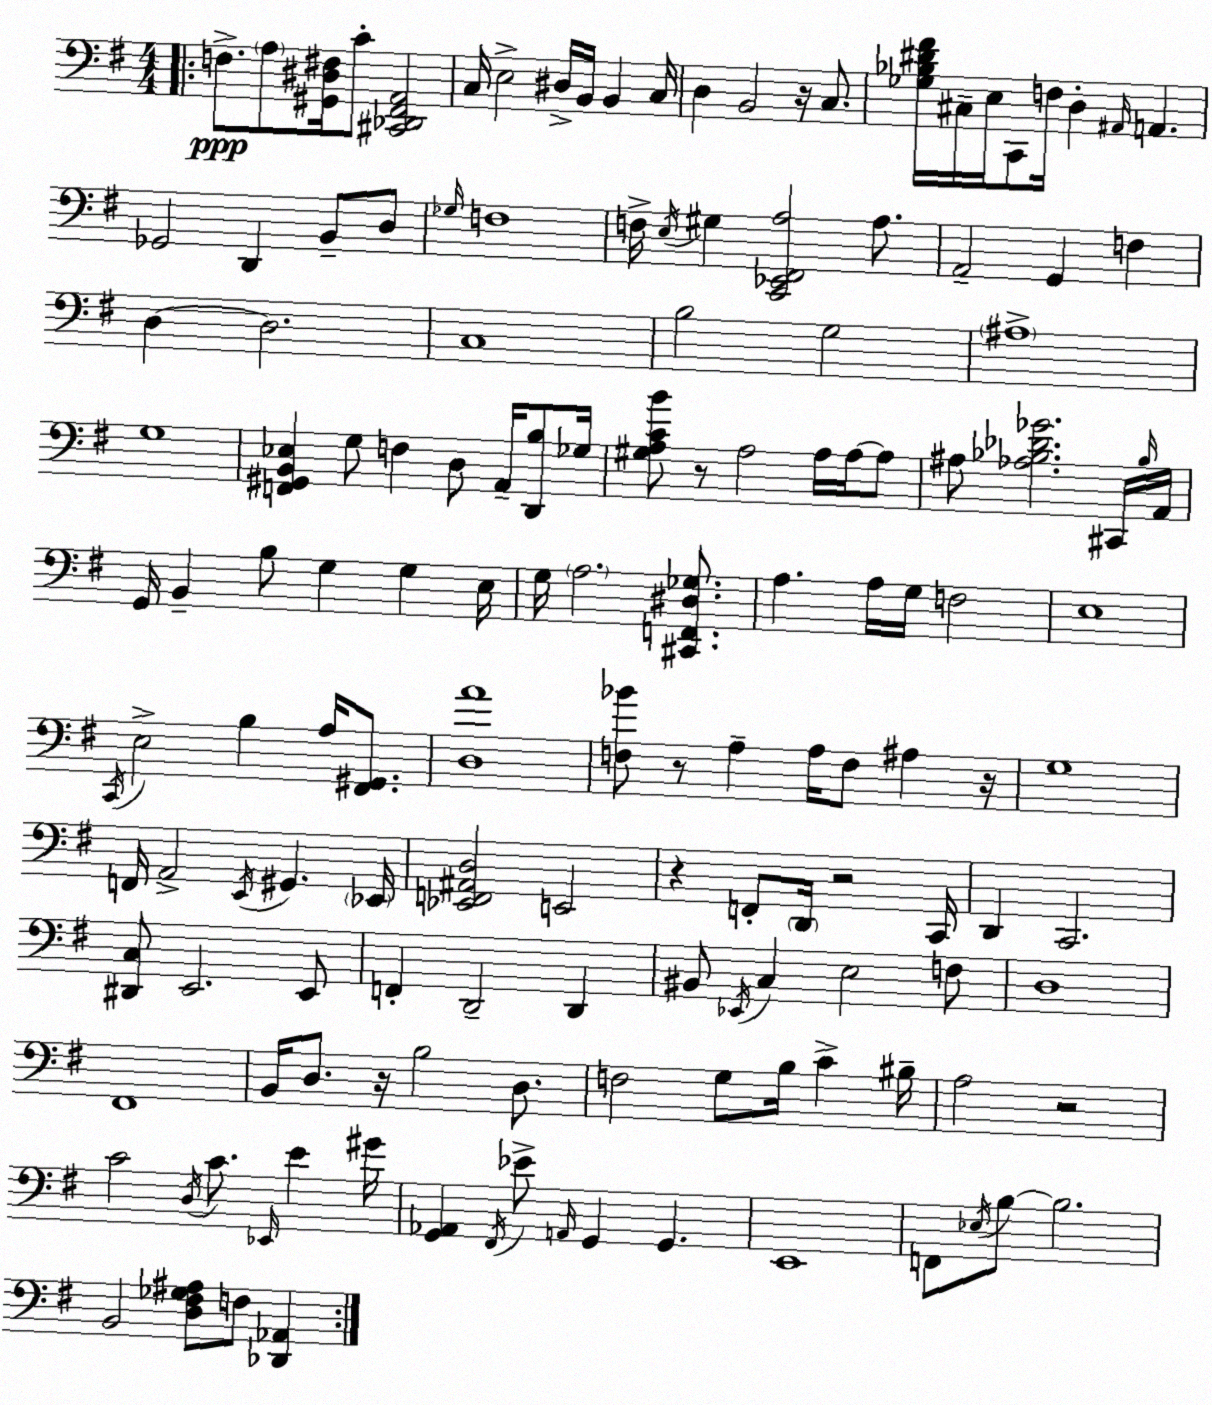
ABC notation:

X:1
T:
M:4/4
L:1/8
K:Em clef=bass
|: !ppp!!accent!=F,3/2 A, [^G,,^D,^F,]/2 .C [^C,,_D,,^F,,A,,]4 | C,/2 !accent!E,4 !accent!^D,/2 B,,/2 B,,2 C,/2 | D,2 B,,4 z/2 C,3/2 | [_G,_B,^DF]/2 !tenuto!^C,/2 E,/2 =C,, =F,/2 .=D,2 {^A,,/2} =A,,3 |
_G,,4 D,,2 !tenuto!B,, D, | {_G,/2} =F,8 | !accent!=F,/2 {/E,/2} ^G,2 [C,,_E,,^F,,A,]4 A,3/2 | !tenuto!A,,4 G,,2 =F,2 |
D,2- D,6 | C,8 | B,4 G,4 | !accent!^A,8 |
G,8 | [=F,,^G,,B,,_E,]2 =G, =F,2 D, !tenuto!A,,/2 [D,,B,] _G,/2 | [^G,A,CB] z A,4 A,/2 A,/2- A, | ^A, [_A,_B,_D_G]6 ^C,,/2 {_B,/2} =A,,/2 |
G,,/2 !tenuto!B,,2 B, G,2 G,2 E,/2 | G,/2 A,6 [^C,,=F,,^D,_G,]3/2 | A,3 A,/2 G,/2 =F,4 | E,8 |
{/C,,/2} !accent!E,4 B,2 A,/2 [F,,^G,,]3/2 | [D,A]8 | [=F,_B] z !tenuto!A,2 A,/2 =F, ^A,2 z/2 | G,8 |
=F,,/2 !accent!A,,4 {/E,,/2} ^G,,3 _E,,/2 | [_E,,=F,,^A,,D,]4 =E,,4 | z2 .=F,, D,,/2 z4 C,,/2 | D,,2 C,,6 |
[^D,,C,] E,,6 E,, | .=F,,2 !tenuto!D,,4 D,,2 | ^B,, {/_E,,/2} C,2 =E,4 =F, | D,8 |
F,,8 | B,,/2 D,3/2 z/2 B,4 D,3/2 | =F,4 G, B,/2 !accent!C2 !tenuto!^B,/2 | A,4 z4 |
C4 {/D,/2} C3/2 {_E,,/2} =E2 ^G/2 | [G,,_A,,]2 {/F,,/2} !accent!_E {=A,,/2} G,,2 G,,3 | E,,8 | =F,, {/_E,/2} B,- B,6 |
B,,4 [D,F,_G,^A,] =F, [_D,,_A,,]2 :|